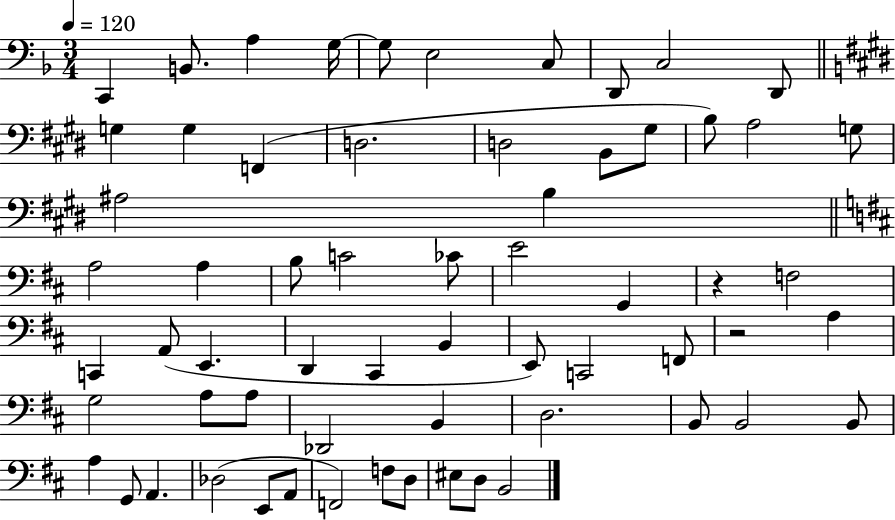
{
  \clef bass
  \numericTimeSignature
  \time 3/4
  \key f \major
  \tempo 4 = 120
  c,4 b,8. a4 g16~ | g8 e2 c8 | d,8 c2 d,8 | \bar "||" \break \key e \major g4 g4 f,4( | d2. | d2 b,8 gis8 | b8) a2 g8 | \break ais2 b4 | \bar "||" \break \key d \major a2 a4 | b8 c'2 ces'8 | e'2 g,4 | r4 f2 | \break c,4 a,8( e,4. | d,4 cis,4 b,4 | e,8) c,2 f,8 | r2 a4 | \break g2 a8 a8 | des,2 b,4 | d2. | b,8 b,2 b,8 | \break a4 g,8 a,4. | des2( e,8 a,8 | f,2) f8 d8 | eis8 d8 b,2 | \break \bar "|."
}